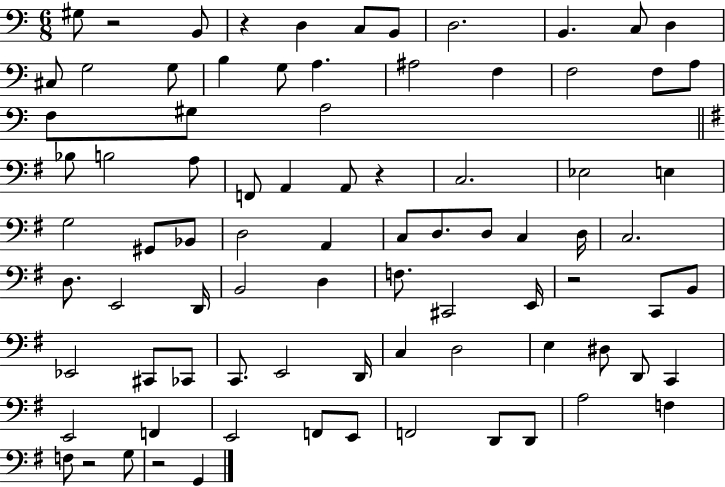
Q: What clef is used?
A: bass